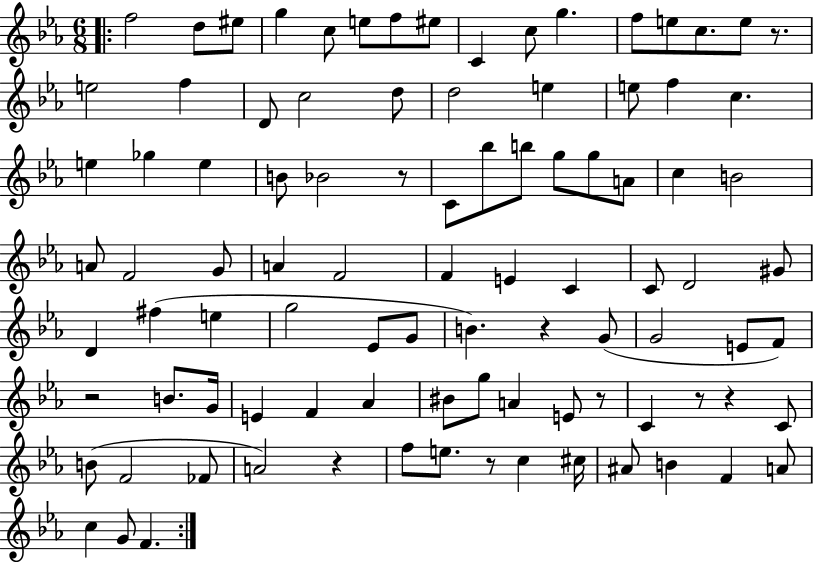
F5/h D5/e E#5/e G5/q C5/e E5/e F5/e E#5/e C4/q C5/e G5/q. F5/e E5/e C5/e. E5/e R/e. E5/h F5/q D4/e C5/h D5/e D5/h E5/q E5/e F5/q C5/q. E5/q Gb5/q E5/q B4/e Bb4/h R/e C4/e Bb5/e B5/e G5/e G5/e A4/e C5/q B4/h A4/e F4/h G4/e A4/q F4/h F4/q E4/q C4/q C4/e D4/h G#4/e D4/q F#5/q E5/q G5/h Eb4/e G4/e B4/q. R/q G4/e G4/h E4/e F4/e R/h B4/e. G4/s E4/q F4/q Ab4/q B#4/e G5/e A4/q E4/e R/e C4/q R/e R/q C4/e B4/e F4/h Fb4/e A4/h R/q F5/e E5/e. R/e C5/q C#5/s A#4/e B4/q F4/q A4/e C5/q G4/e F4/q.